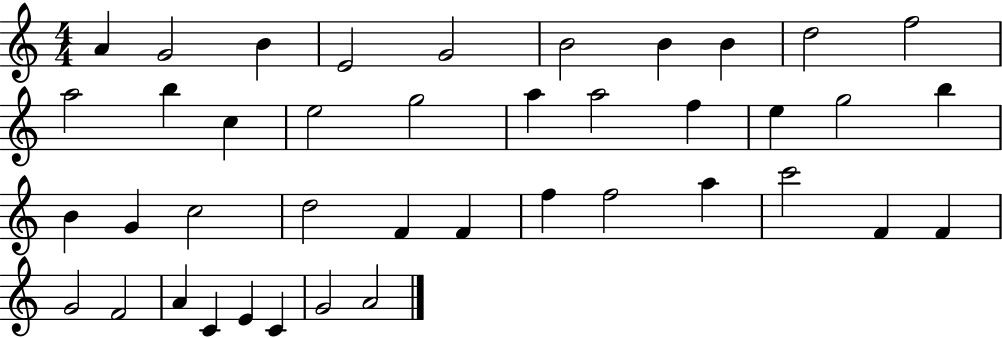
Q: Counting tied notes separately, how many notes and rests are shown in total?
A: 41